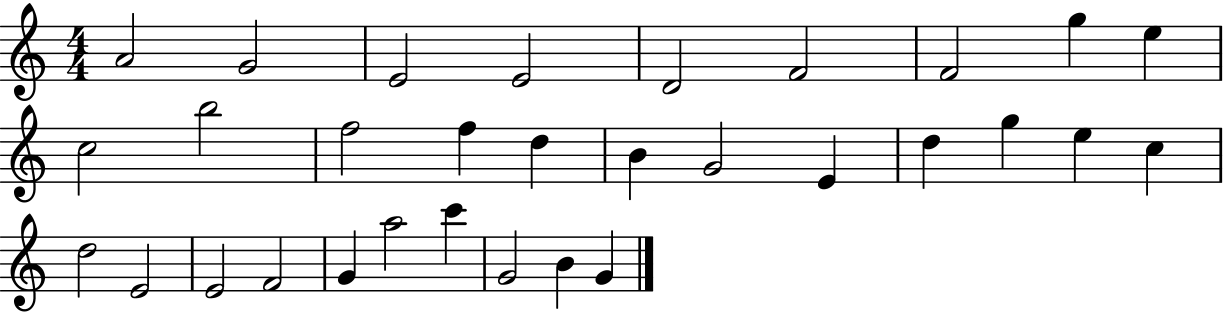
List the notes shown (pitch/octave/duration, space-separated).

A4/h G4/h E4/h E4/h D4/h F4/h F4/h G5/q E5/q C5/h B5/h F5/h F5/q D5/q B4/q G4/h E4/q D5/q G5/q E5/q C5/q D5/h E4/h E4/h F4/h G4/q A5/h C6/q G4/h B4/q G4/q